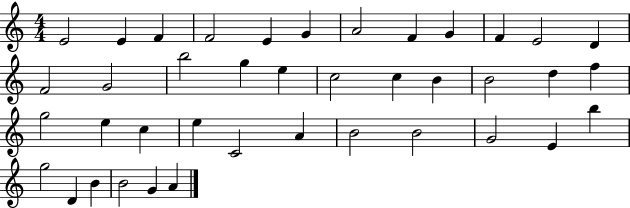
X:1
T:
M:4/4
L:1/8
K:C
E4 E2 F2 | F4 E2 G2 | A4 F2 G2 | F2 E4 D2 |
F4 G4 | b4 g2 e2 | c4 c2 B2 | B4 d2 f2 |
g4 e2 c2 | e2 C4 A2 | B4 B4 | G4 E2 b2 |
g4 D2 B2 | B4 G2 A2 |]